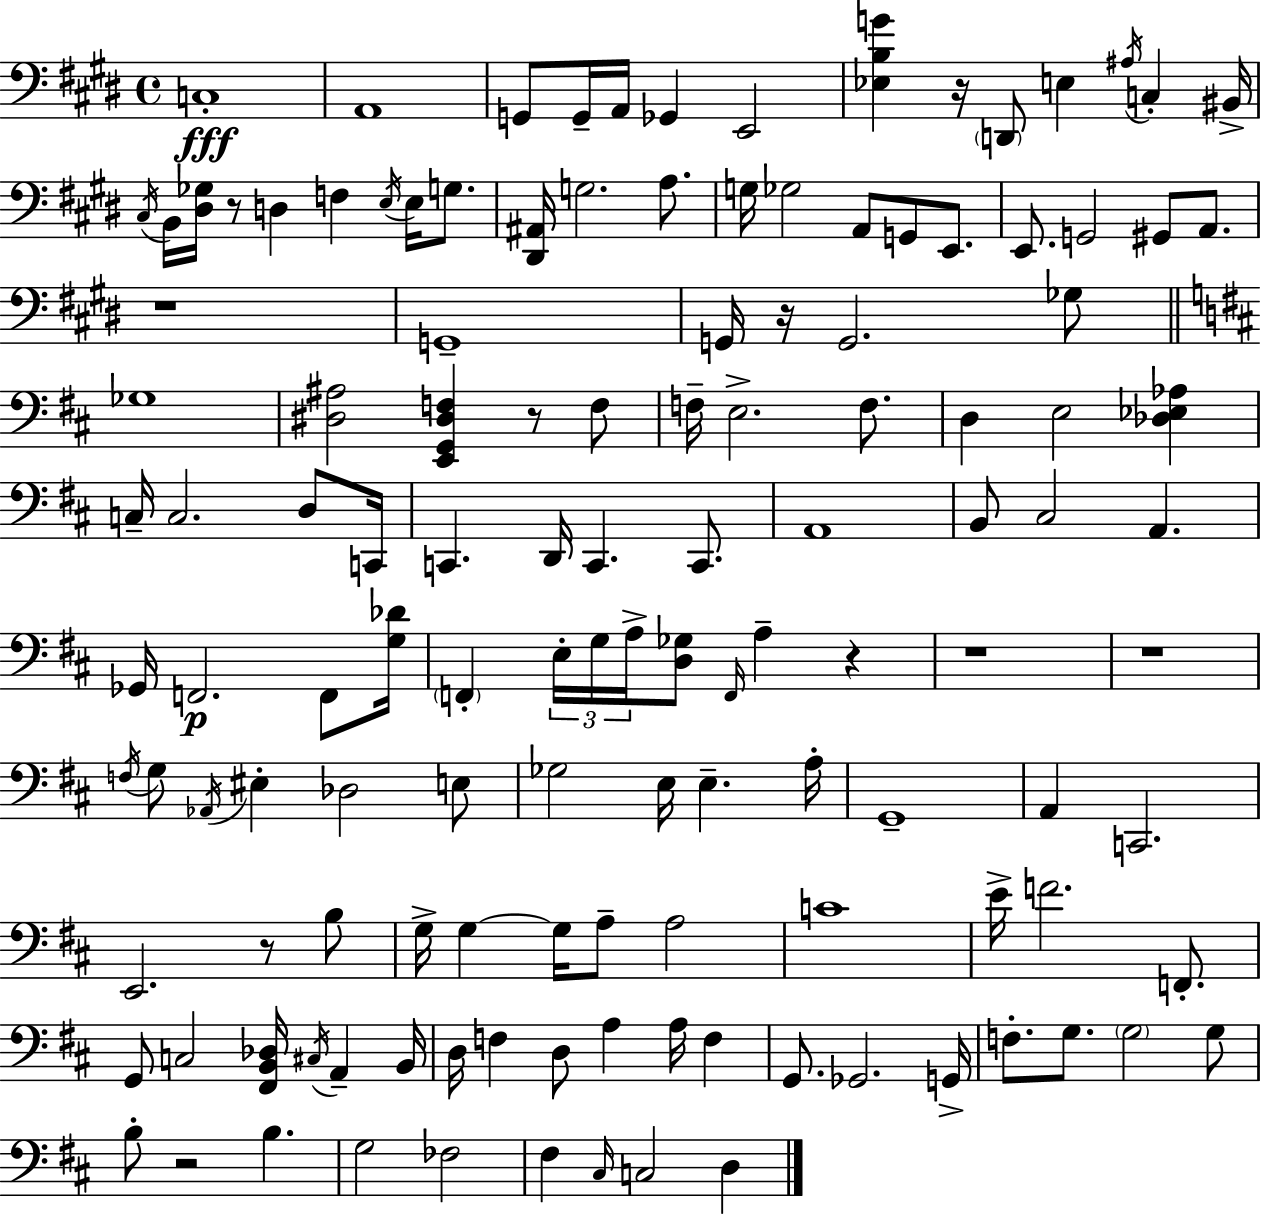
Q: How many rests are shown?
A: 10